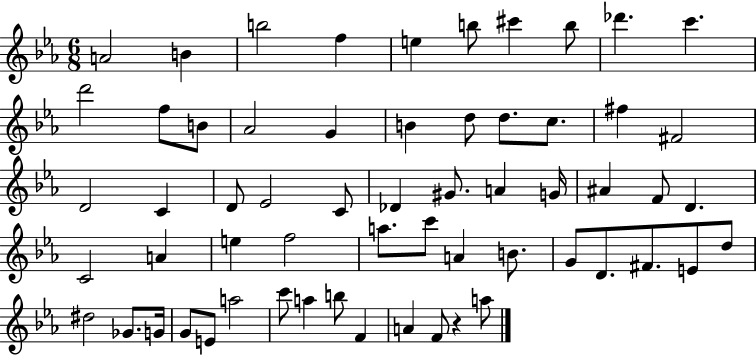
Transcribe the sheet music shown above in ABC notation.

X:1
T:
M:6/8
L:1/8
K:Eb
=A4 =B2 | =b4 f2 | =e2 =b ^c'2 =b | _d'3 c'3 |
d'4 f =B | A4 G2 | =B2 d d3/2 c3/2 | ^f2 ^F4 |
D4 C2 | D E4 C | _D2 ^G3/2 =A2 =G/2 | ^A2 F D3 |
C4 =A2 | =e2 f4 | =a3/2 c' =A2 =B3/2 | G D3/2 ^F3/2 =E d |
^d4 _G3/2 =G/2 | G =E =a4 | c' =a2 =b F2 | =A2 F z2 =a |]